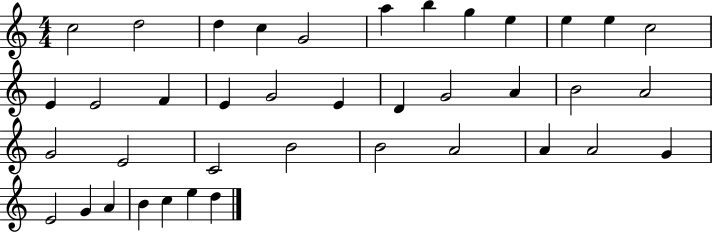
C5/h D5/h D5/q C5/q G4/h A5/q B5/q G5/q E5/q E5/q E5/q C5/h E4/q E4/h F4/q E4/q G4/h E4/q D4/q G4/h A4/q B4/h A4/h G4/h E4/h C4/h B4/h B4/h A4/h A4/q A4/h G4/q E4/h G4/q A4/q B4/q C5/q E5/q D5/q